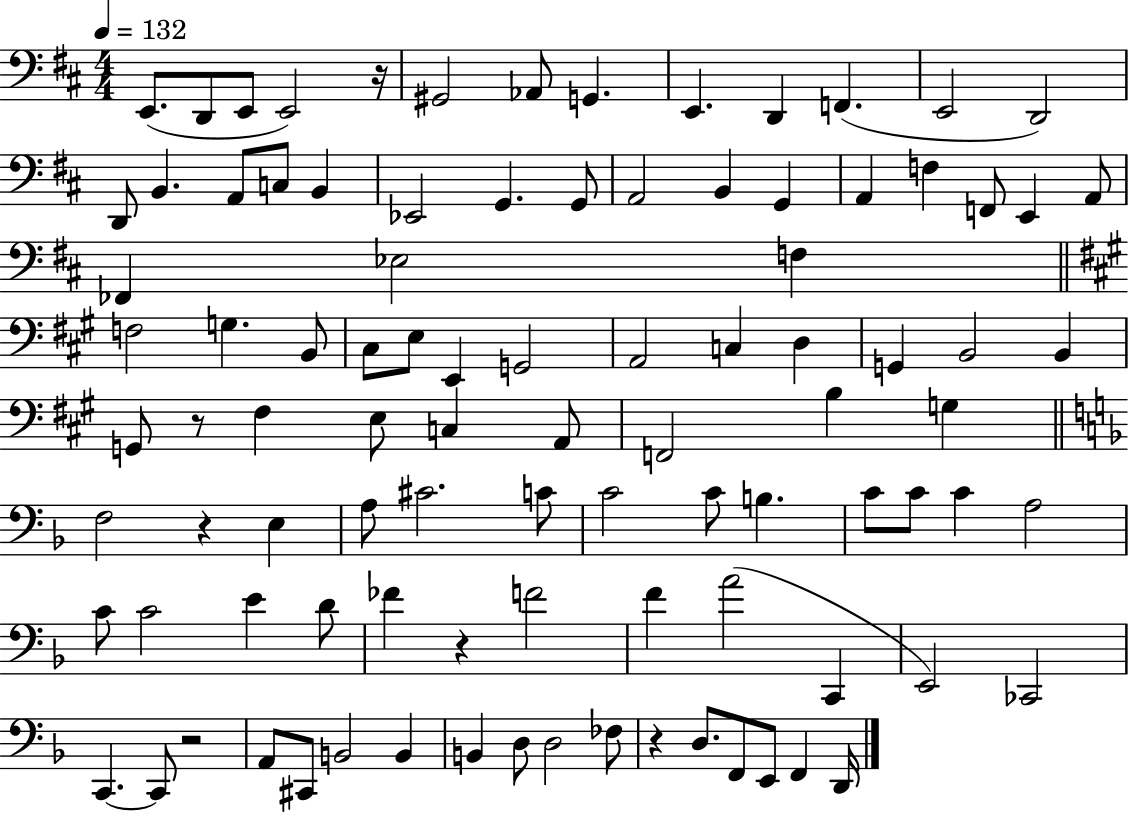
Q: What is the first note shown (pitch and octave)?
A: E2